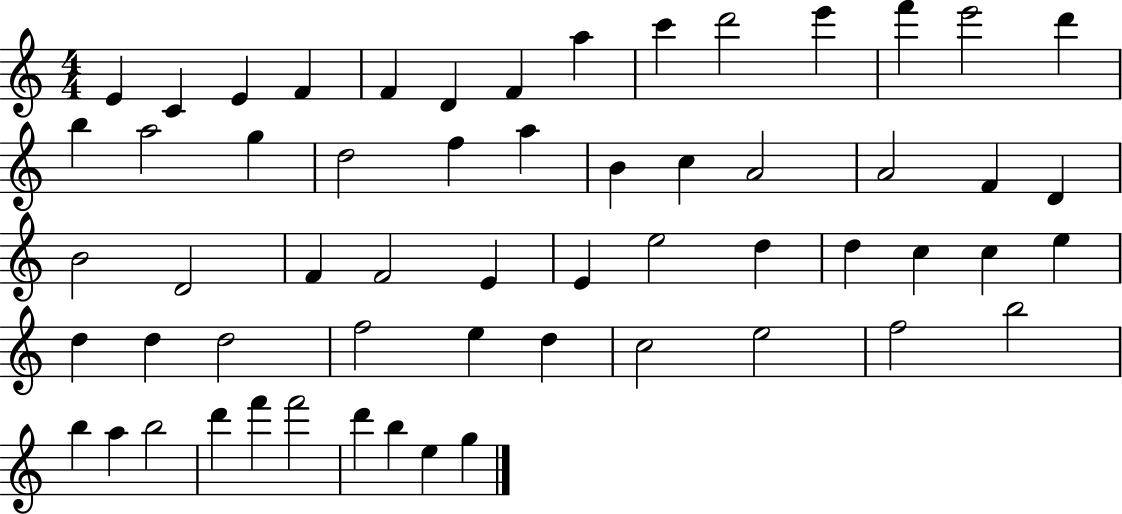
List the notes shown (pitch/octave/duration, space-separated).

E4/q C4/q E4/q F4/q F4/q D4/q F4/q A5/q C6/q D6/h E6/q F6/q E6/h D6/q B5/q A5/h G5/q D5/h F5/q A5/q B4/q C5/q A4/h A4/h F4/q D4/q B4/h D4/h F4/q F4/h E4/q E4/q E5/h D5/q D5/q C5/q C5/q E5/q D5/q D5/q D5/h F5/h E5/q D5/q C5/h E5/h F5/h B5/h B5/q A5/q B5/h D6/q F6/q F6/h D6/q B5/q E5/q G5/q